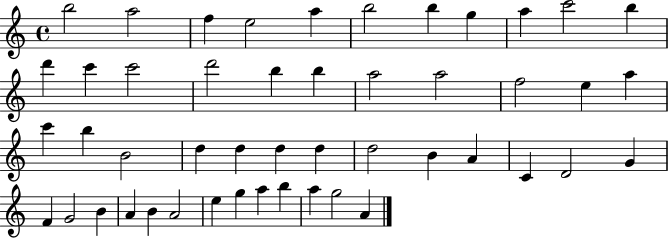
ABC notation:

X:1
T:
M:C
L:1/8
K:C
b4 a4 | f2 e4 a2 | b4 b2 g2 | a2 c'4 b2 |
d'2 c'2 c'4 | d'4 b2 b2 | a4 a4 | f4 e2 a2 |
c'2 b2 B4 | d2 d2 d2 d2 | d4 B2 A2 | C2 D4 G2 |
F2 G4 B2 | A2 B2 A4 | e2 g2 a2 b2 | a2 g4 A2 |]